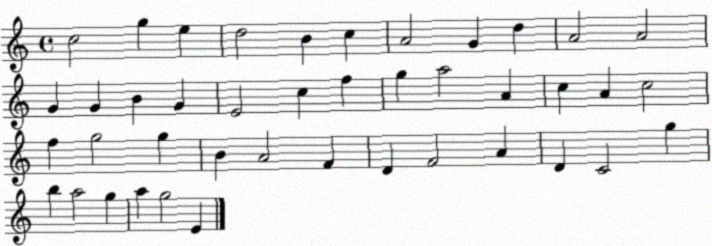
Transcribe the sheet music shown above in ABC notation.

X:1
T:
M:C
L:1/8
K:C
c4 g2 e2 | d4 B2 c2 | A4 G2 d2 | A4 A4 |
G2 G2 B2 G2 | E4 c2 f2 | g2 a4 A2 | c2 A2 c4 |
f2 g4 g2 | B2 A4 F2 | D2 F4 A2 | D2 C4 g2 |
b2 a4 g2 | a2 g4 E2 |]